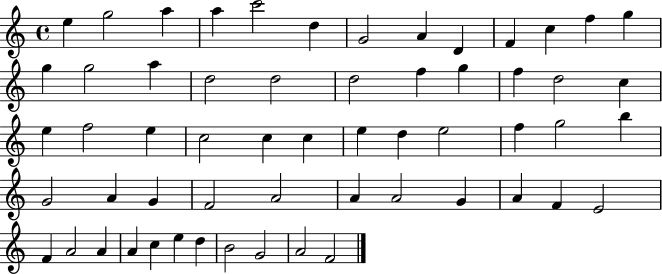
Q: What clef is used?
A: treble